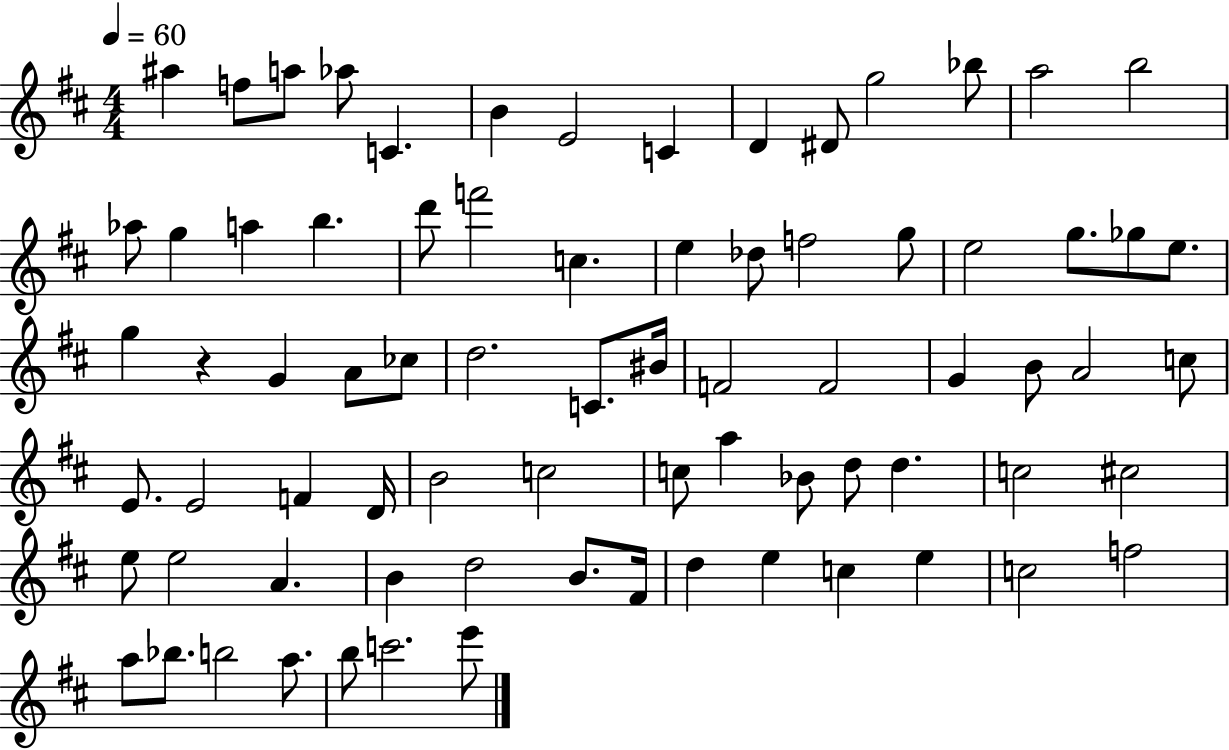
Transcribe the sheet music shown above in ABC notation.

X:1
T:
M:4/4
L:1/8
Q:1/4=60
K:D
^a2 =f =a _a =C3 | B2 E4 =C2 | D2 ^D g4 _b | a4 b4 |
_a g2 =a2 b3 | d' =f'4 =c3 | e2 _d =f4 g | e4 g3/2 _g e3/2 |
g2 z2 G2 A _c | d6 =C3/2 ^B/2 | =F4 =F4 | G2 B A4 =c |
E3/2 E4 =F2 D/2 | B4 =c4 | =c a2 _B d d3 | =c4 ^c4 |
e e4 A3 | B2 d4 B3/2 F/2 | d2 e2 =c2 e2 | =c4 =f4 |
a _b3/2 =b4 a3/2 | b =c'6 e' |]